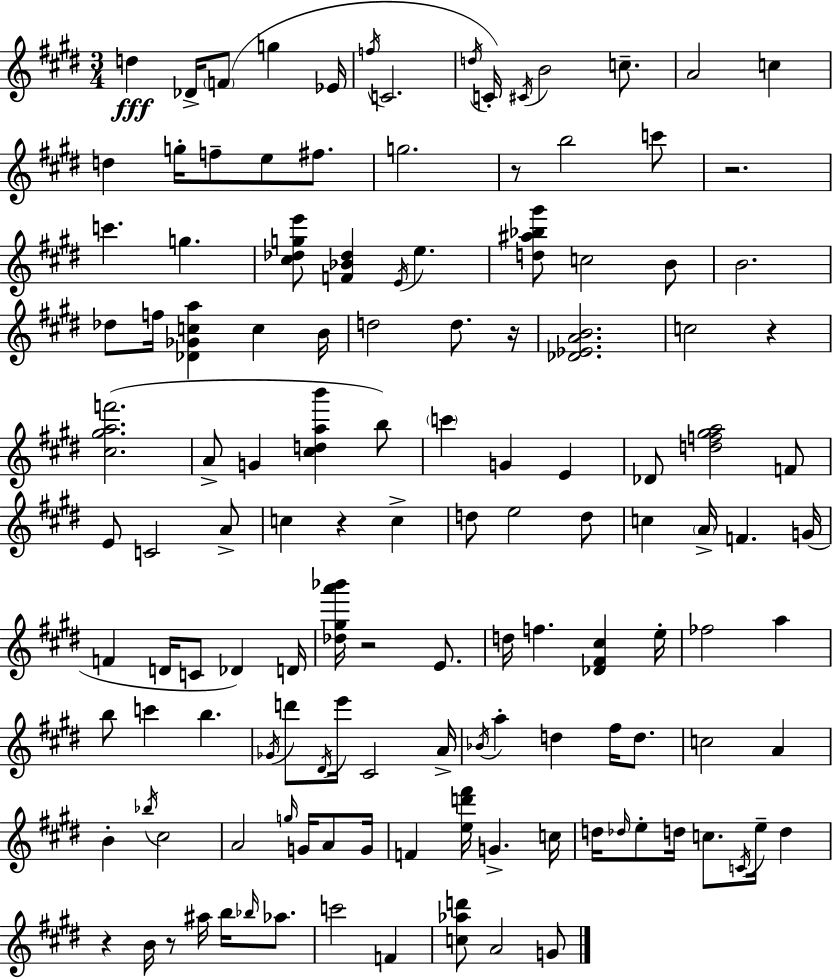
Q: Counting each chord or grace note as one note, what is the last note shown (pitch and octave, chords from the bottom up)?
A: G4